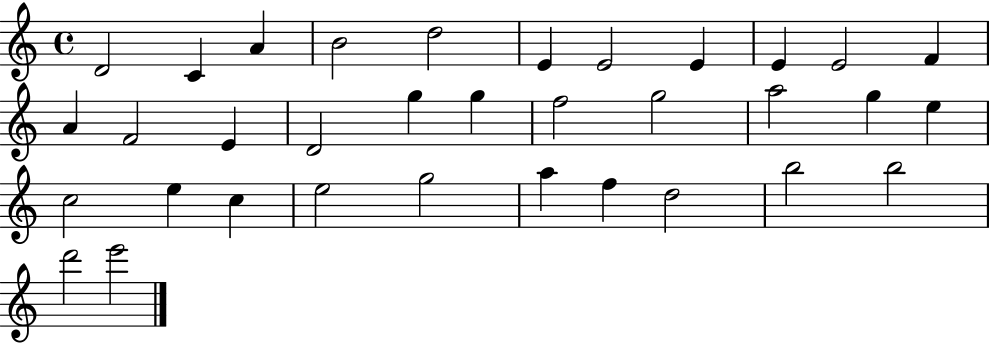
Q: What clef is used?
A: treble